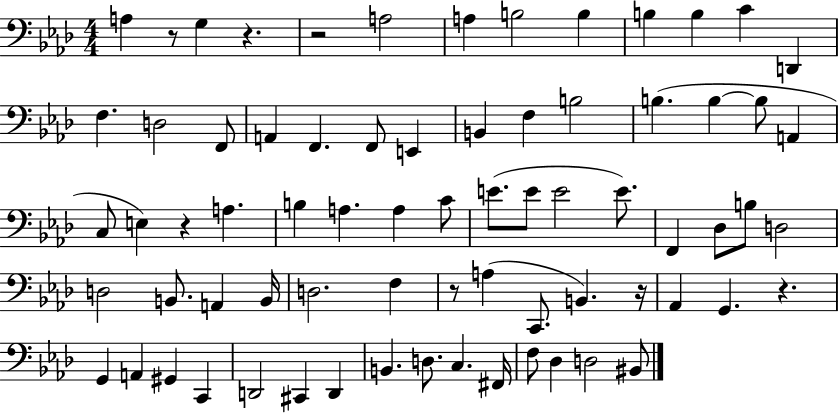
X:1
T:
M:4/4
L:1/8
K:Ab clef=bass
=A,2 z G,2 z3 | z4 =A,4 | =A,2 =B,4 =B,2 | =B,2 =B,2 C2 =D,,2 |
F,3 =D,4 F,, | =A,,2 F,,3 F,, =E,,2 | =B,,2 F,2 =B,4 | (=B,3 =B,2- =B, =A,,2 |
C, =E,2) z2 =A,3 | =B,2 =A,3 =A,2 C | (=E3/2 =E =E4 =E3/2) | F,,2 D, =B, =D,4 |
=D,4 =B,,3/2 =A,,2 =B,,/2 | =D,6 F,2 | z (=A,2 C,,3/2 =B,,3) z/2 | A,,2 G,,3 z3 |
G,,2 =A,,2 ^G,,2 C,,2 | =D,,4 ^C,,2 =D,,2 | =B,,3 =D,3/2 C,3 ^F,,/2 | F, D,2 =D,4 ^B,, |]